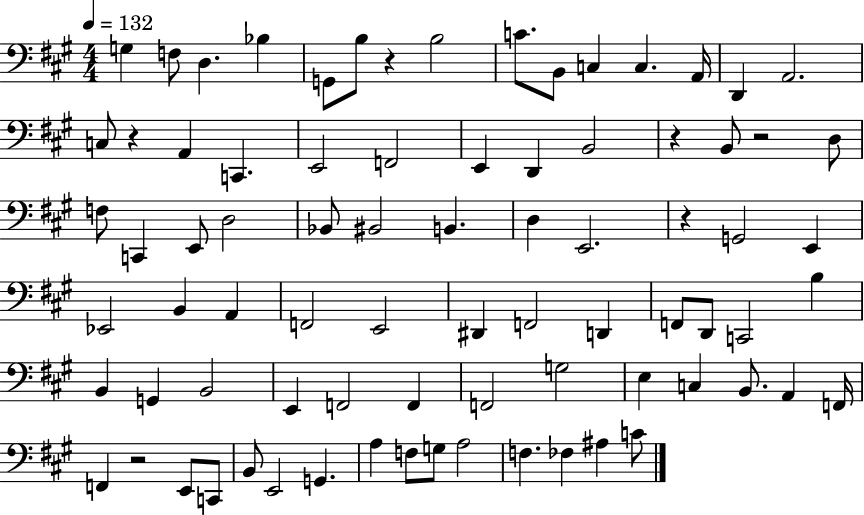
X:1
T:
M:4/4
L:1/8
Q:1/4=132
K:A clef=bass
=G,2 =F, D,3 _B,2 | =G,, B, z2 B,4 | =C3/2 B,, =C,2 =C,3 A,,/2 | D,,2 A,,6 |
=C, z2 A,,2 =C,,3 | E,,4 =F,,4 | E,,2 D,,2 B,,4 | z2 B,, z4 D, |
=F, =C,,2 E,, D,4 | _B,, ^B,,4 =B,,3 | D,2 E,,6 | z2 =G,,4 E,,2 |
_E,,4 B,,2 A,,2 | =F,,4 E,,4 | ^D,,2 =F,,4 =D,,2 | =F,, D,, =C,,4 B,2 |
B,,2 =G,,2 B,,4 | E,,2 =F,,4 =F,,2 | =F,,4 =G,4 | E,2 =C,2 B,,3/2 A,,2 =F,,/2 |
=F,,2 z4 E,, =C,, | B,, E,,4 =G,,3 | A,2 =F, =G, A,4 | =F,3 _F,2 ^A,2 =C |]